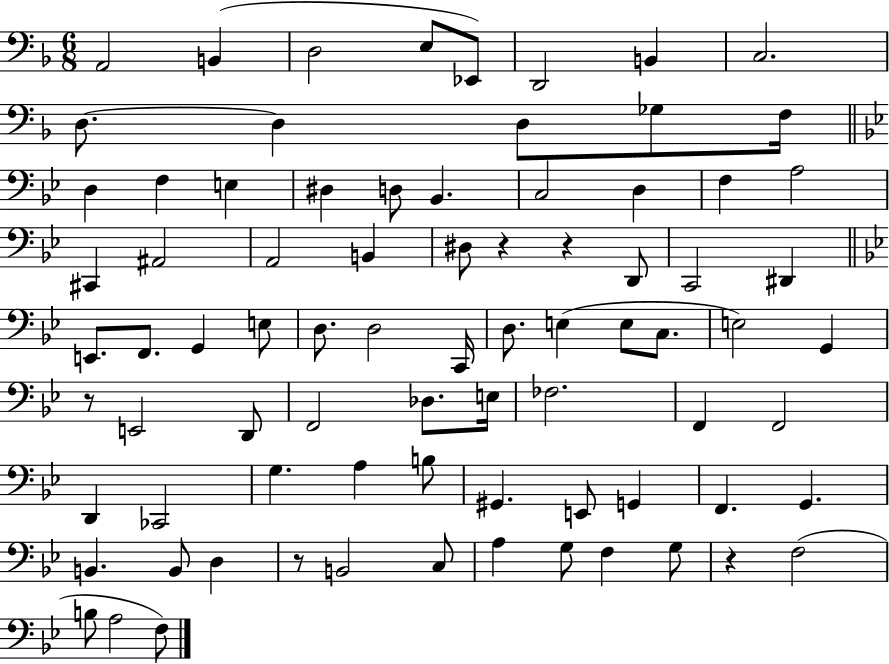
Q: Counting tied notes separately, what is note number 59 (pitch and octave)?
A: E2